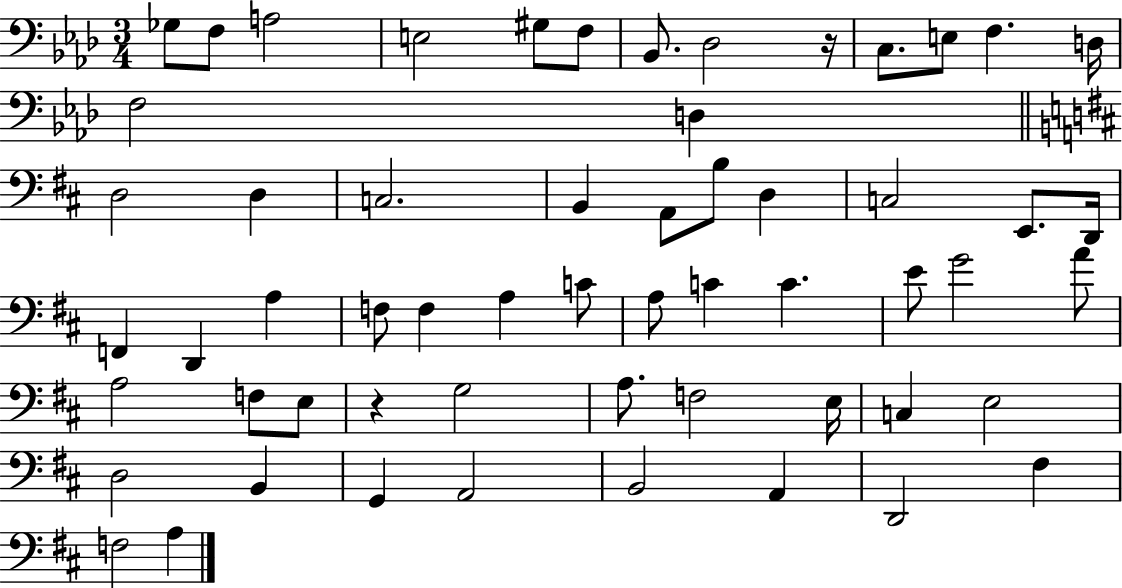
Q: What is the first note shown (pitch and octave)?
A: Gb3